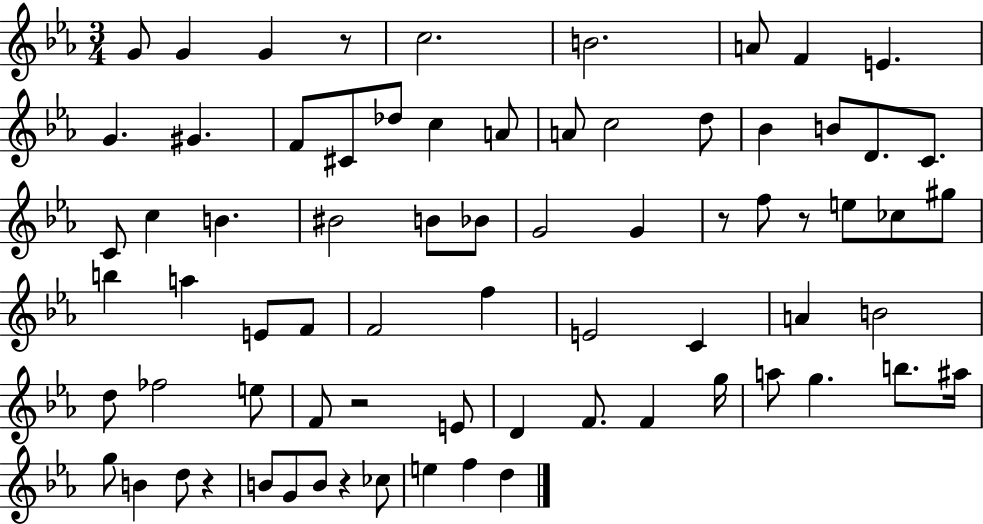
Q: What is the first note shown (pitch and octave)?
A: G4